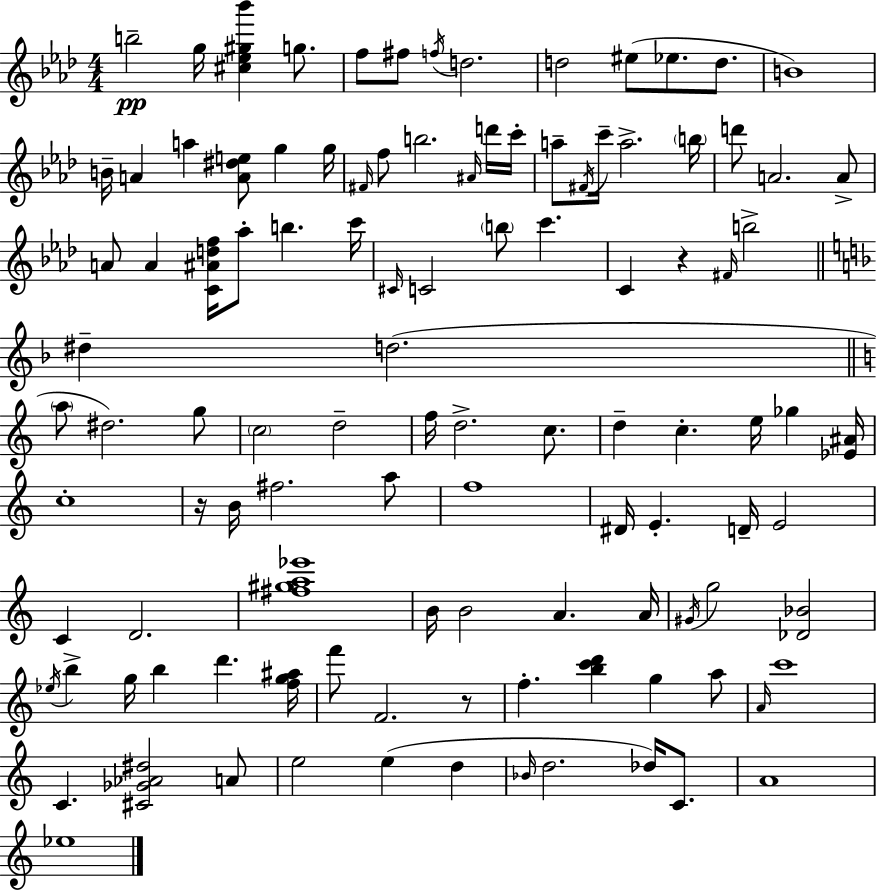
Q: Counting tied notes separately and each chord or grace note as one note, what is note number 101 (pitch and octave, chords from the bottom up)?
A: Bb4